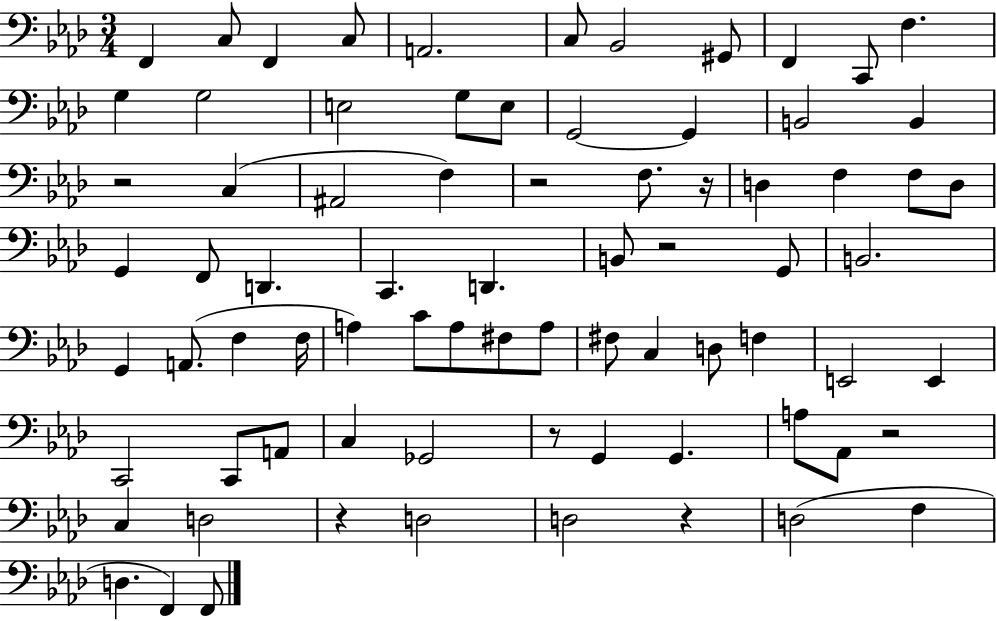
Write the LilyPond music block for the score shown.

{
  \clef bass
  \numericTimeSignature
  \time 3/4
  \key aes \major
  f,4 c8 f,4 c8 | a,2. | c8 bes,2 gis,8 | f,4 c,8 f4. | \break g4 g2 | e2 g8 e8 | g,2~ g,4 | b,2 b,4 | \break r2 c4( | ais,2 f4) | r2 f8. r16 | d4 f4 f8 d8 | \break g,4 f,8 d,4. | c,4. d,4. | b,8 r2 g,8 | b,2. | \break g,4 a,8.( f4 f16 | a4) c'8 a8 fis8 a8 | fis8 c4 d8 f4 | e,2 e,4 | \break c,2 c,8 a,8 | c4 ges,2 | r8 g,4 g,4. | a8 aes,8 r2 | \break c4 d2 | r4 d2 | d2 r4 | d2( f4 | \break d4. f,4) f,8 | \bar "|."
}